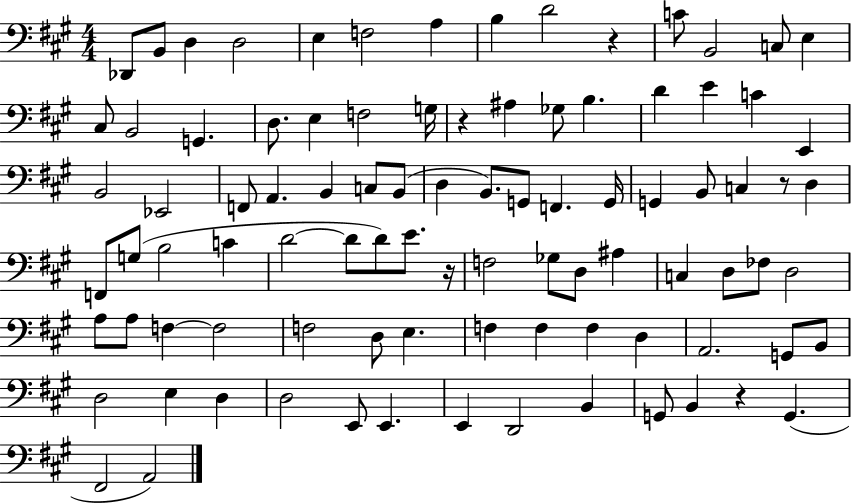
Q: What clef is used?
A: bass